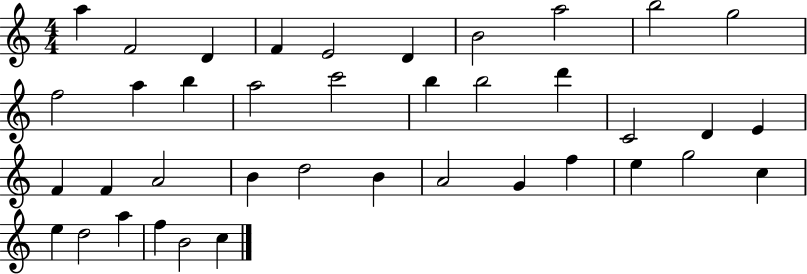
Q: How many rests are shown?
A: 0